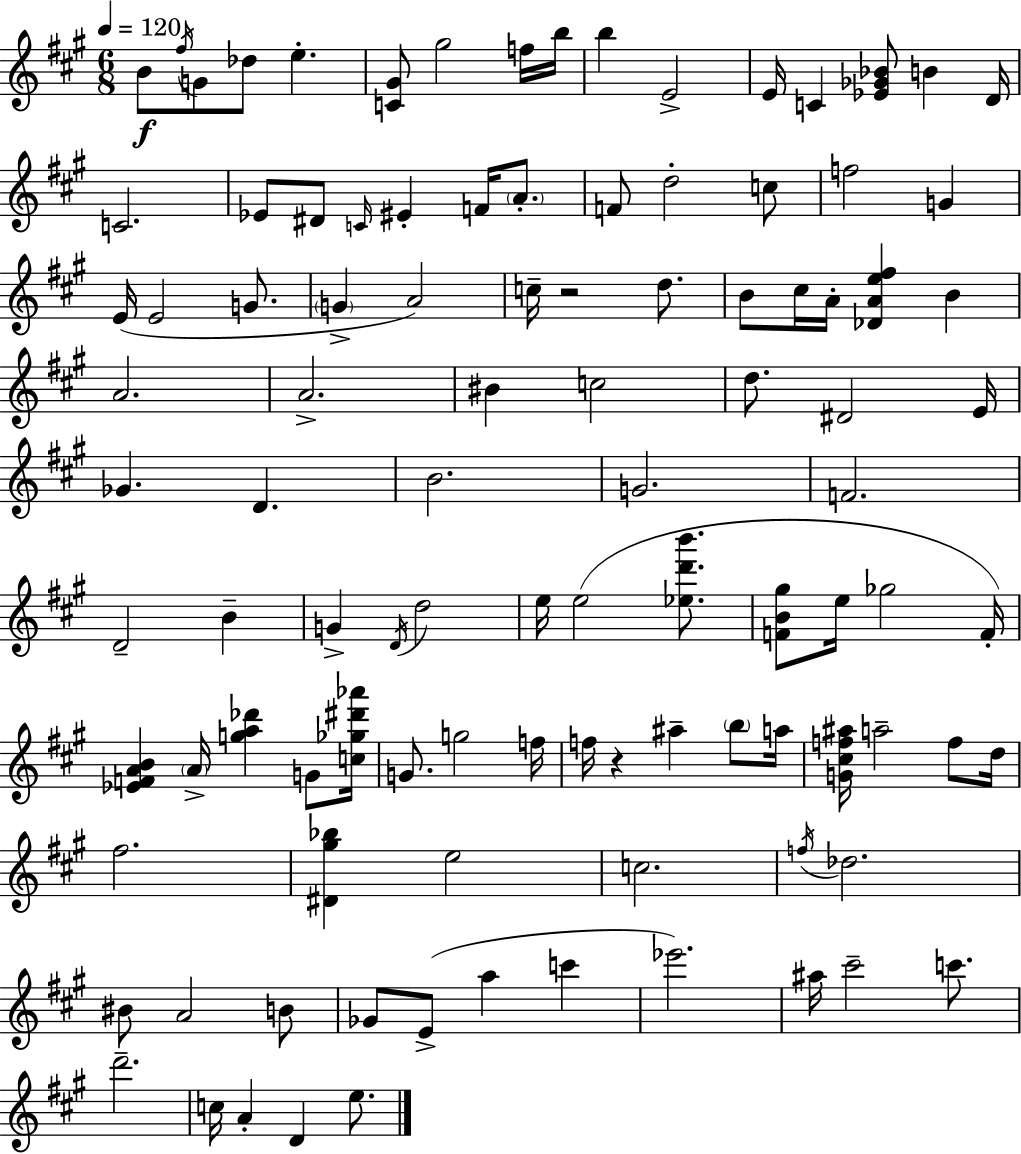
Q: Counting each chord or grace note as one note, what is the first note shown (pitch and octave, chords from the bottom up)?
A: B4